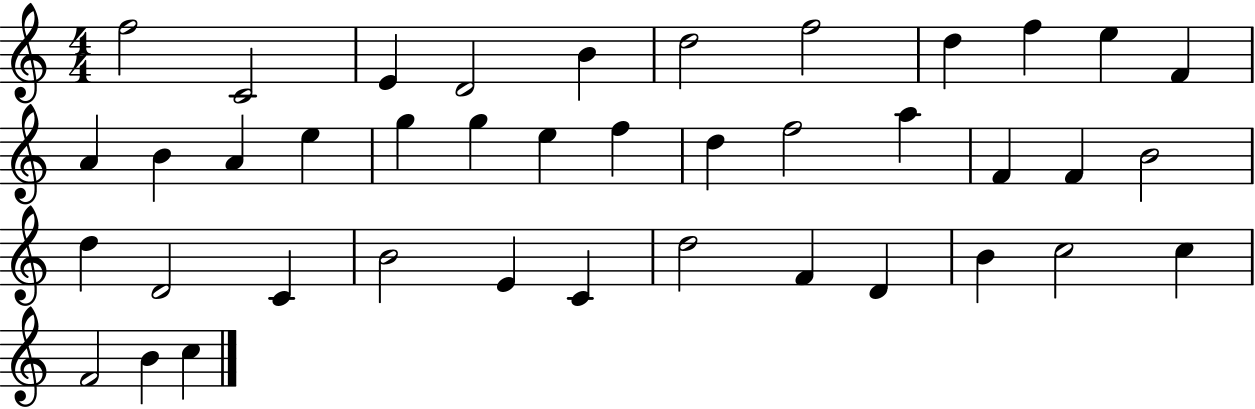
X:1
T:
M:4/4
L:1/8
K:C
f4 C4 | E2 D4 B2 | d4 f4 | d2 f2 e2 F2 |
A2 B2 A2 e2 | g2 g2 e2 f2 | d2 f4 a2 | F2 F2 B4 |
d2 D4 C2 | B4 E2 C2 | d4 F2 D2 | B2 c4 c2 |
F4 B2 c2 |]